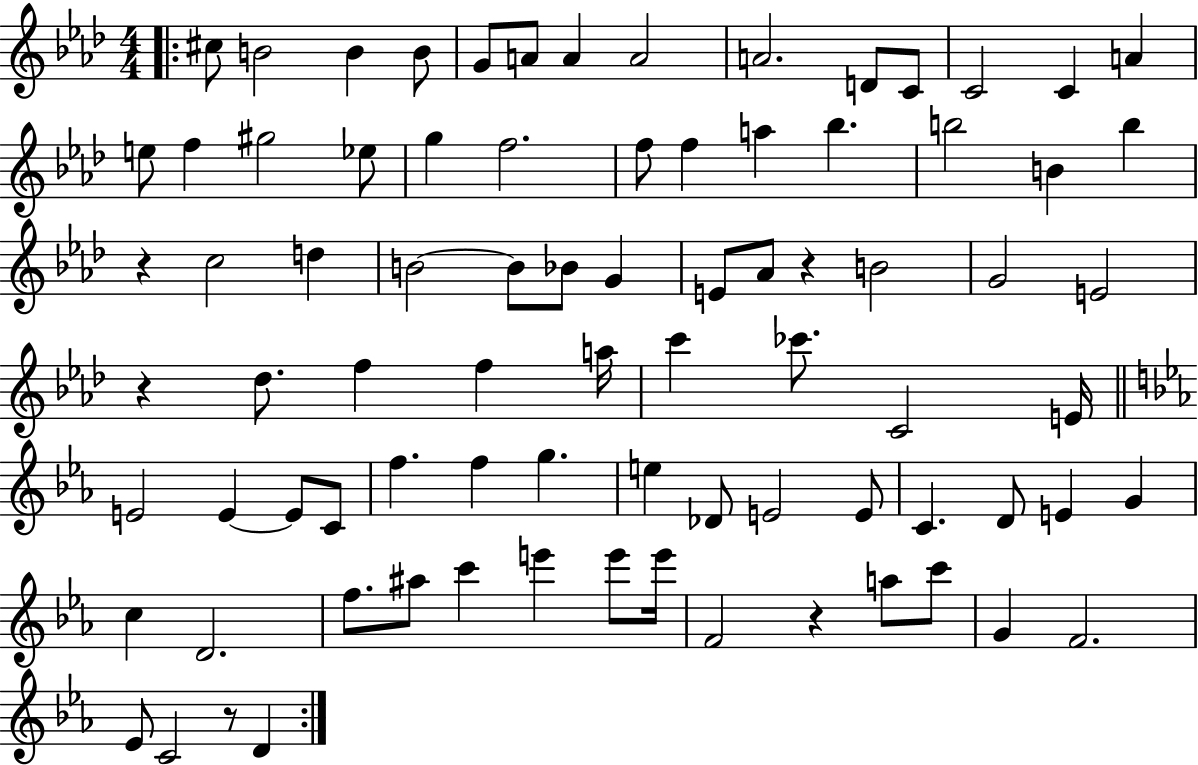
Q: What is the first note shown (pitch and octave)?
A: C#5